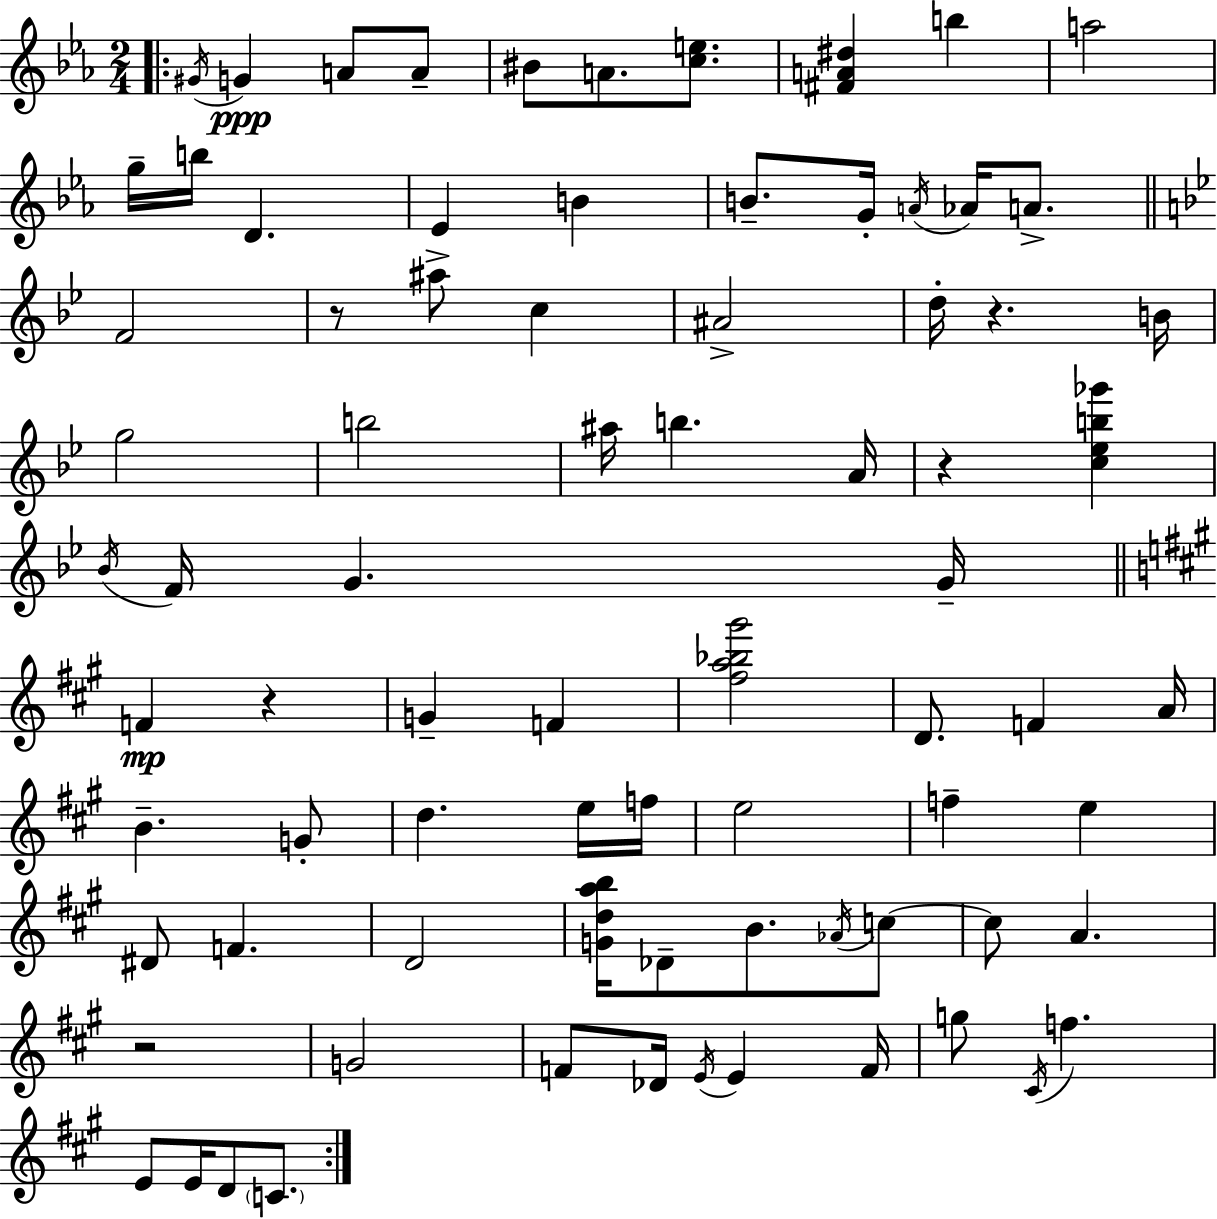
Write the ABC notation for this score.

X:1
T:
M:2/4
L:1/8
K:Cm
|: {/^G/2} !ppp!=G2 =A !tenuto!=A | ^B =A3/2 [c=e]3/2 | [^F=A^d]2 =b2 | =a4 |
!tenuto!g/2 =b/2 D3 | E2 =B2 | !tenuto!=B3/2 .G/2 {/=A/2} _A/2 !accent!=A3/2 ||
K:Gm
F4 | z !accent!^a c2 | !accent!^A4 | .d/2 z3 =B/2 |
g4 | =b4 | ^a/2 =b3 =A/2 | z2 [ce=b_g']2 |
{/B/2} F/2 G3 !tenuto!G/2 ||
K:A
!mp!=F2 z2 | !tenuto!=G2 =F2 | [fa_bg']4 | D3/2 =F2 A/2 |
!tenuto!B3 .=G | d3 e/2 =f/2 | e4 | !tenuto!=f2 e2 |
^D =F3 | D4 | [=Gdab]/2 !tenuto!_D B3/2 {/_A/2} =c- | =c A3 |
z4 | =G4 | =F _D/2 {/E/2} E2 =F/2 | =g {/C/2} =f3 |
E E/2 D =C3/2 :|